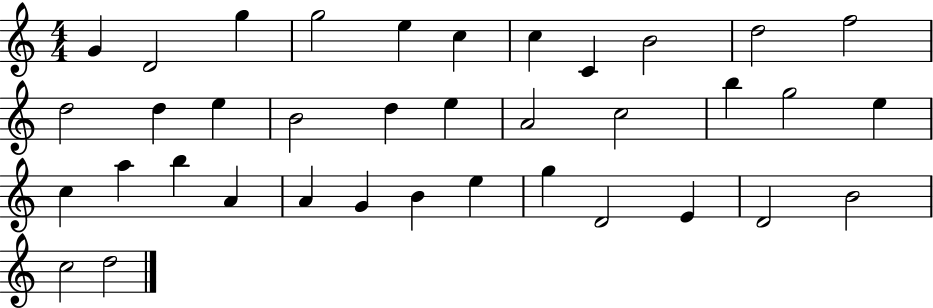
X:1
T:
M:4/4
L:1/8
K:C
G2 D4 g2 | g4 e2 c2 | c2 C2 B4 | d4 f4 |
d4 d2 e2 | B4 d2 e2 | A4 c4 | b2 g4 e2 |
c2 a2 b2 A2 | A2 G2 B2 e2 | g2 D4 E2 | D4 B4 |
c4 d4 |]